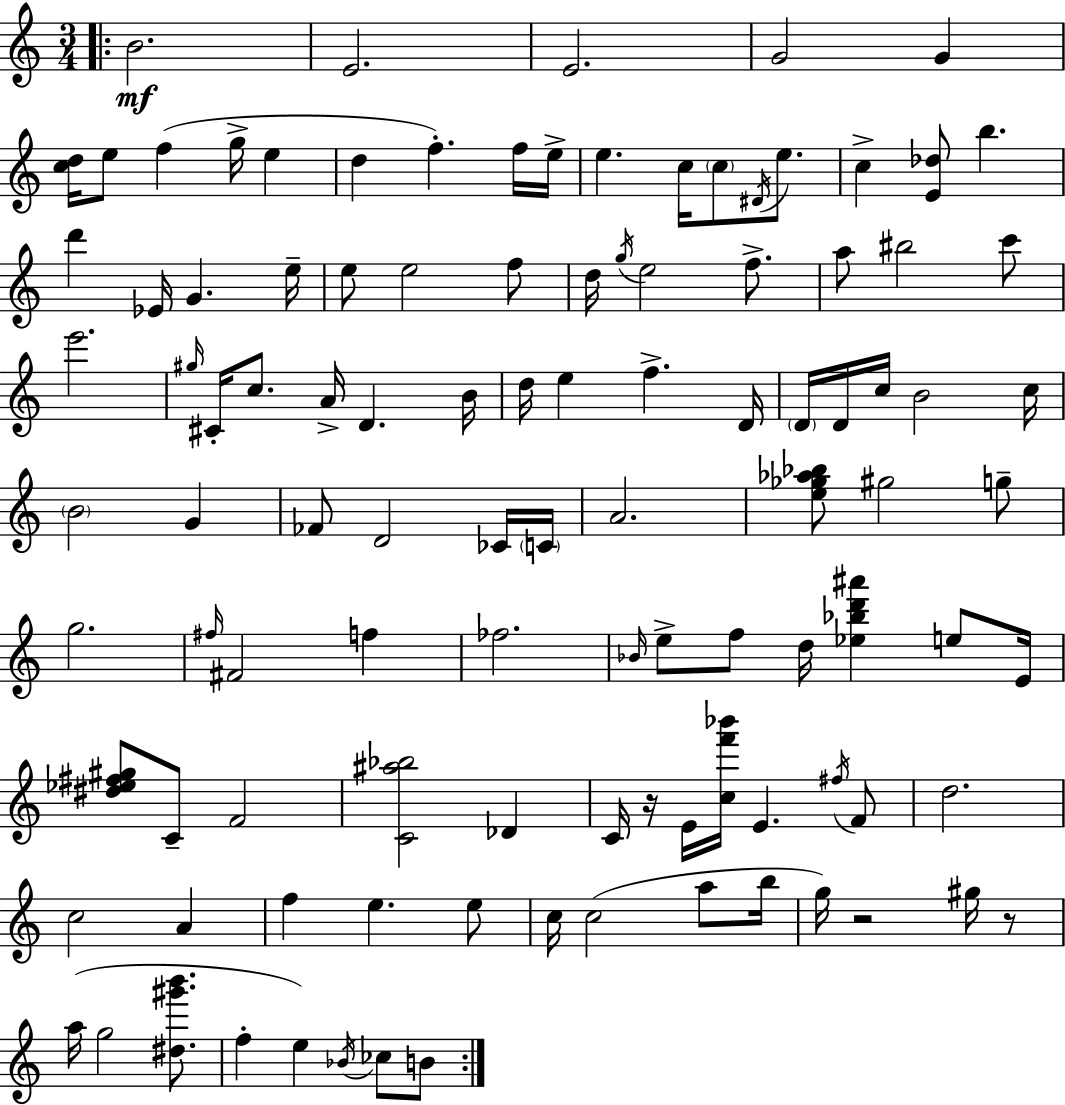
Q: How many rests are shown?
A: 3